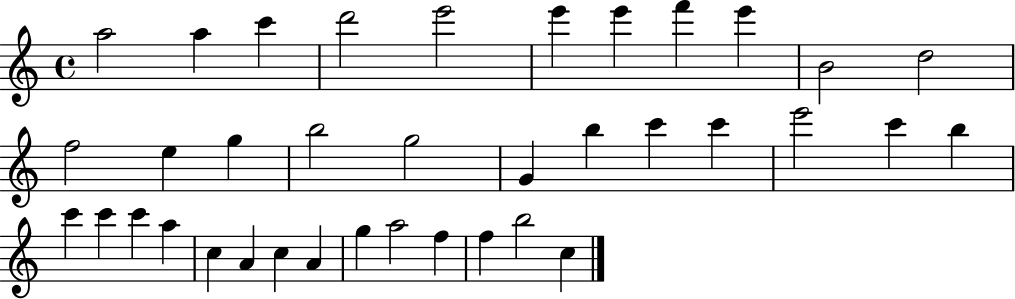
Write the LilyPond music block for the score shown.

{
  \clef treble
  \time 4/4
  \defaultTimeSignature
  \key c \major
  a''2 a''4 c'''4 | d'''2 e'''2 | e'''4 e'''4 f'''4 e'''4 | b'2 d''2 | \break f''2 e''4 g''4 | b''2 g''2 | g'4 b''4 c'''4 c'''4 | e'''2 c'''4 b''4 | \break c'''4 c'''4 c'''4 a''4 | c''4 a'4 c''4 a'4 | g''4 a''2 f''4 | f''4 b''2 c''4 | \break \bar "|."
}